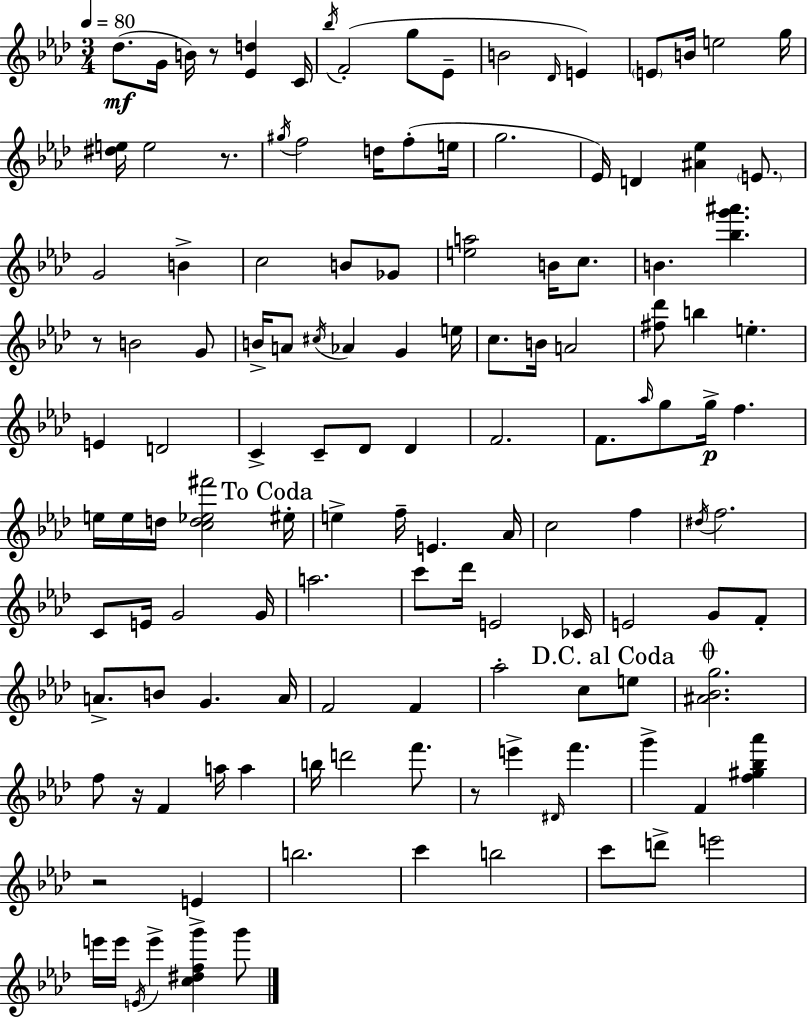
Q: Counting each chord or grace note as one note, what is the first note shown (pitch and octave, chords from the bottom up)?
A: Db5